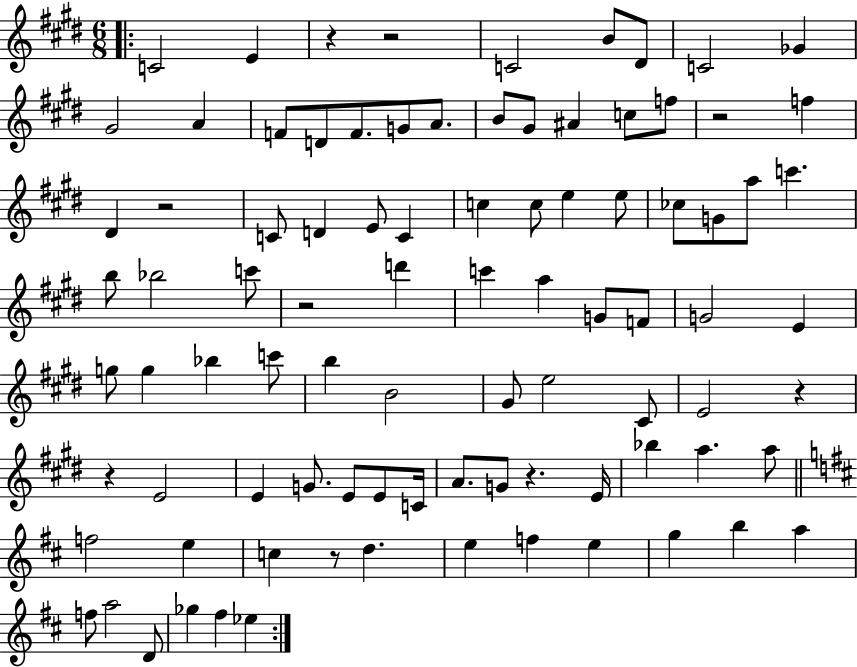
C4/h E4/q R/q R/h C4/h B4/e D#4/e C4/h Gb4/q G#4/h A4/q F4/e D4/e F4/e. G4/e A4/e. B4/e G#4/e A#4/q C5/e F5/e R/h F5/q D#4/q R/h C4/e D4/q E4/e C4/q C5/q C5/e E5/q E5/e Cb5/e G4/e A5/e C6/q. B5/e Bb5/h C6/e R/h D6/q C6/q A5/q G4/e F4/e G4/h E4/q G5/e G5/q Bb5/q C6/e B5/q B4/h G#4/e E5/h C#4/e E4/h R/q R/q E4/h E4/q G4/e. E4/e E4/e C4/s A4/e. G4/e R/q. E4/s Bb5/q A5/q. A5/e F5/h E5/q C5/q R/e D5/q. E5/q F5/q E5/q G5/q B5/q A5/q F5/e A5/h D4/e Gb5/q F#5/q Eb5/q